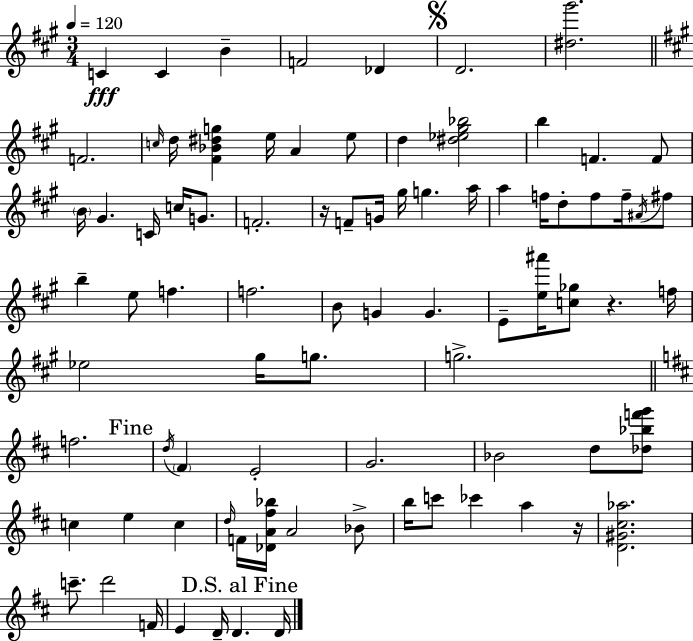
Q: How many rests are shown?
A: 3